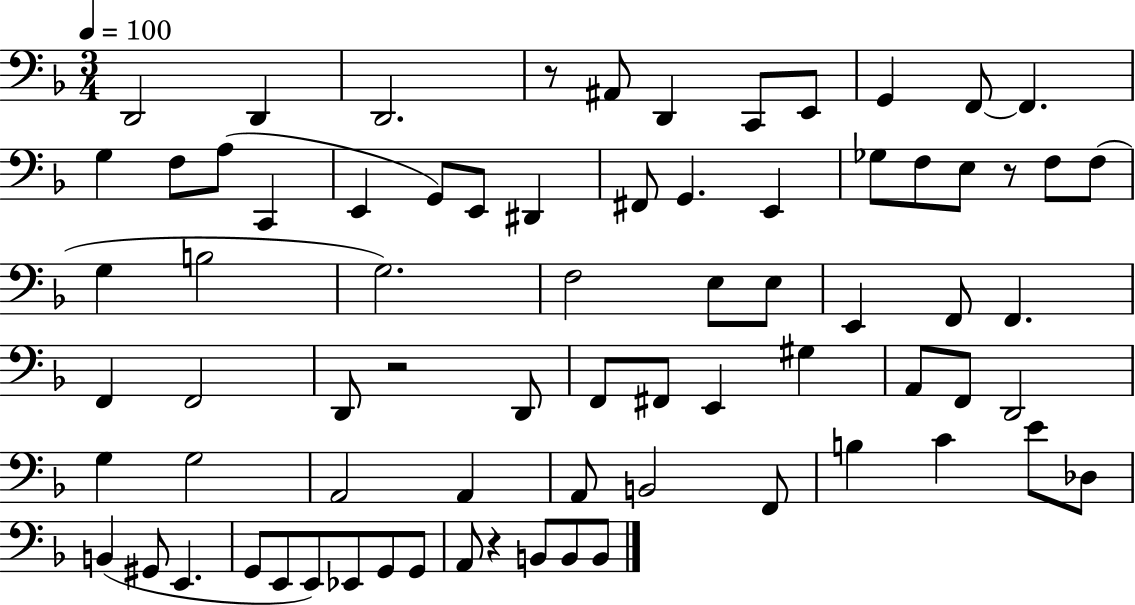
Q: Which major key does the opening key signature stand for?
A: F major